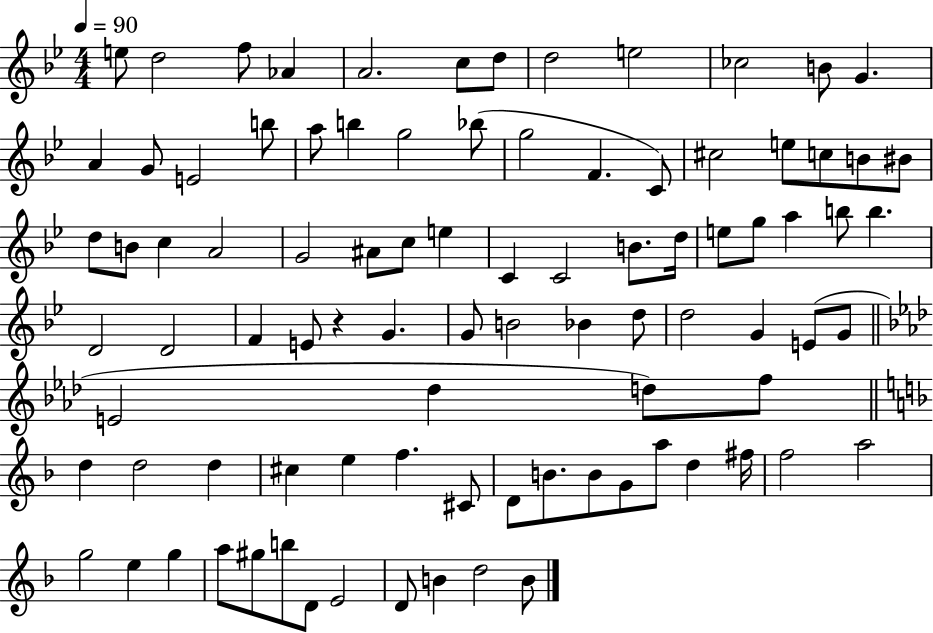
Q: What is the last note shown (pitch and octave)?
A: B4